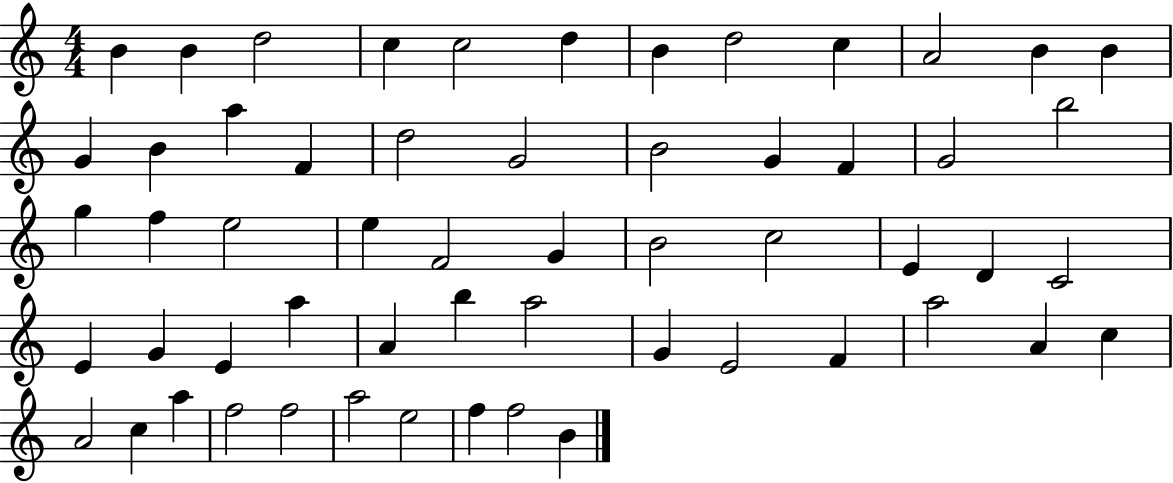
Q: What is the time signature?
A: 4/4